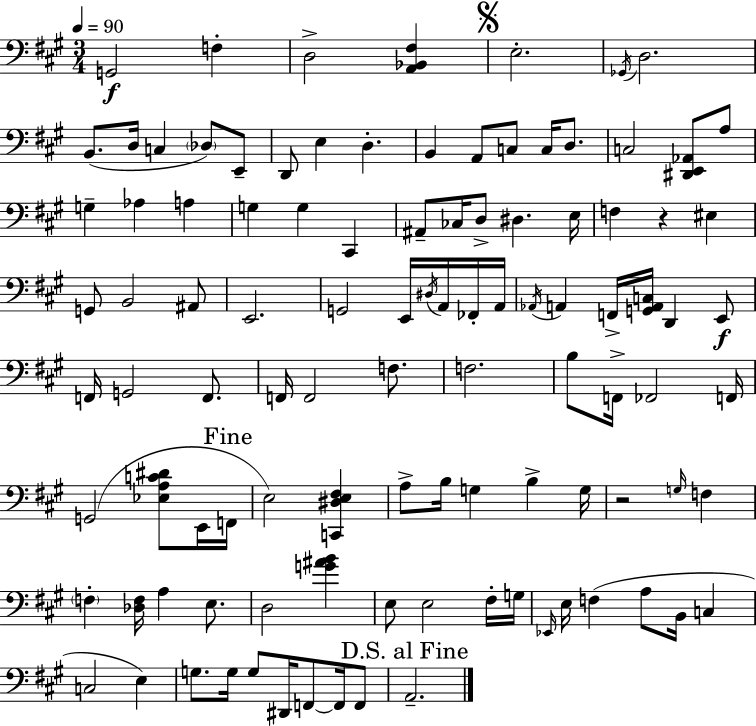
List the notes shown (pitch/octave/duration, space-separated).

G2/h F3/q D3/h [A2,Bb2,F#3]/q E3/h. {Gb2/s} D3/h. B2/e. D3/s C3/q Db3/e E2/e D2/e E3/q D3/q. B2/q A2/e C3/e C3/s D3/e. C3/h [D#2,E2,Ab2]/e A3/e G3/q Ab3/q A3/q G3/q G3/q C#2/q A#2/e Cb3/s D3/e D#3/q. E3/s F3/q R/q E#3/q G2/e B2/h A#2/e E2/h. G2/h E2/s {D#3/s} A2/s Fb2/s A2/s {Ab2/s} A2/q F2/s [G2,A2,C3]/s D2/q E2/e F2/s G2/h F2/e. F2/s F2/h F3/e. F3/h. B3/e F2/s Fb2/h F2/s G2/h [Eb3,A3,C4,D#4]/e E2/s F2/s E3/h [C2,D#3,E3,F#3]/q A3/e B3/s G3/q B3/q G3/s R/h {G3/s} F3/q F3/q [Db3,F3]/s A3/q E3/e. D3/h [G4,A#4,B4]/q E3/e E3/h F#3/s G3/s {Eb2/s} E3/s F3/q A3/e B2/s C3/q C3/h E3/q G3/e. G3/s G3/e D#2/s F2/e F2/s F2/e A2/h.